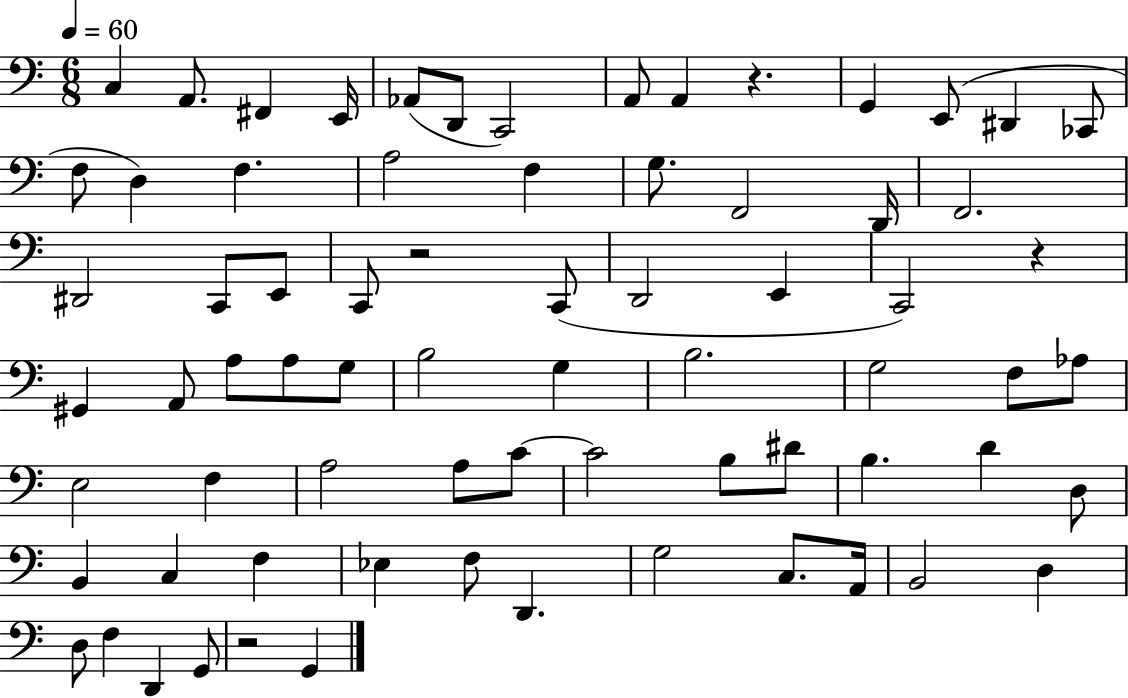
C3/q A2/e. F#2/q E2/s Ab2/e D2/e C2/h A2/e A2/q R/q. G2/q E2/e D#2/q Cb2/e F3/e D3/q F3/q. A3/h F3/q G3/e. F2/h D2/s F2/h. D#2/h C2/e E2/e C2/e R/h C2/e D2/h E2/q C2/h R/q G#2/q A2/e A3/e A3/e G3/e B3/h G3/q B3/h. G3/h F3/e Ab3/e E3/h F3/q A3/h A3/e C4/e C4/h B3/e D#4/e B3/q. D4/q D3/e B2/q C3/q F3/q Eb3/q F3/e D2/q. G3/h C3/e. A2/s B2/h D3/q D3/e F3/q D2/q G2/e R/h G2/q